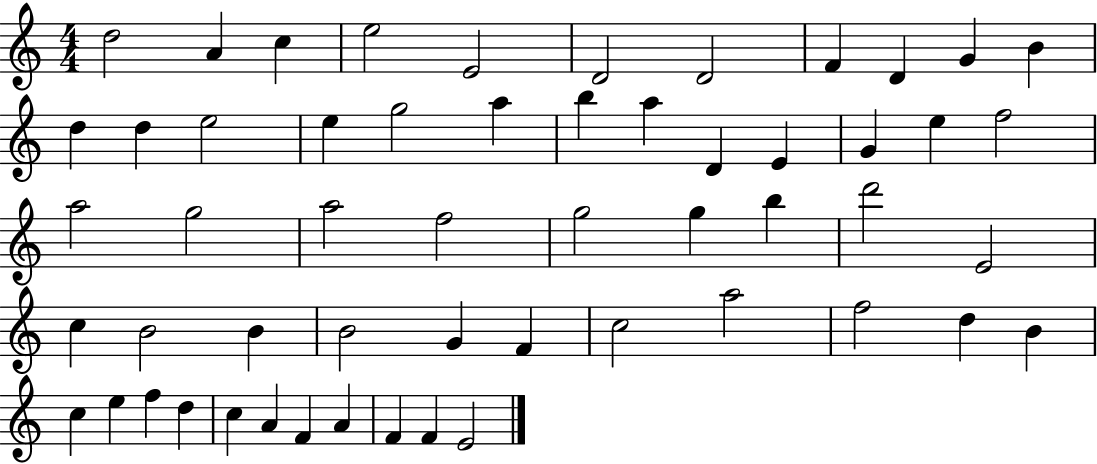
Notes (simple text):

D5/h A4/q C5/q E5/h E4/h D4/h D4/h F4/q D4/q G4/q B4/q D5/q D5/q E5/h E5/q G5/h A5/q B5/q A5/q D4/q E4/q G4/q E5/q F5/h A5/h G5/h A5/h F5/h G5/h G5/q B5/q D6/h E4/h C5/q B4/h B4/q B4/h G4/q F4/q C5/h A5/h F5/h D5/q B4/q C5/q E5/q F5/q D5/q C5/q A4/q F4/q A4/q F4/q F4/q E4/h